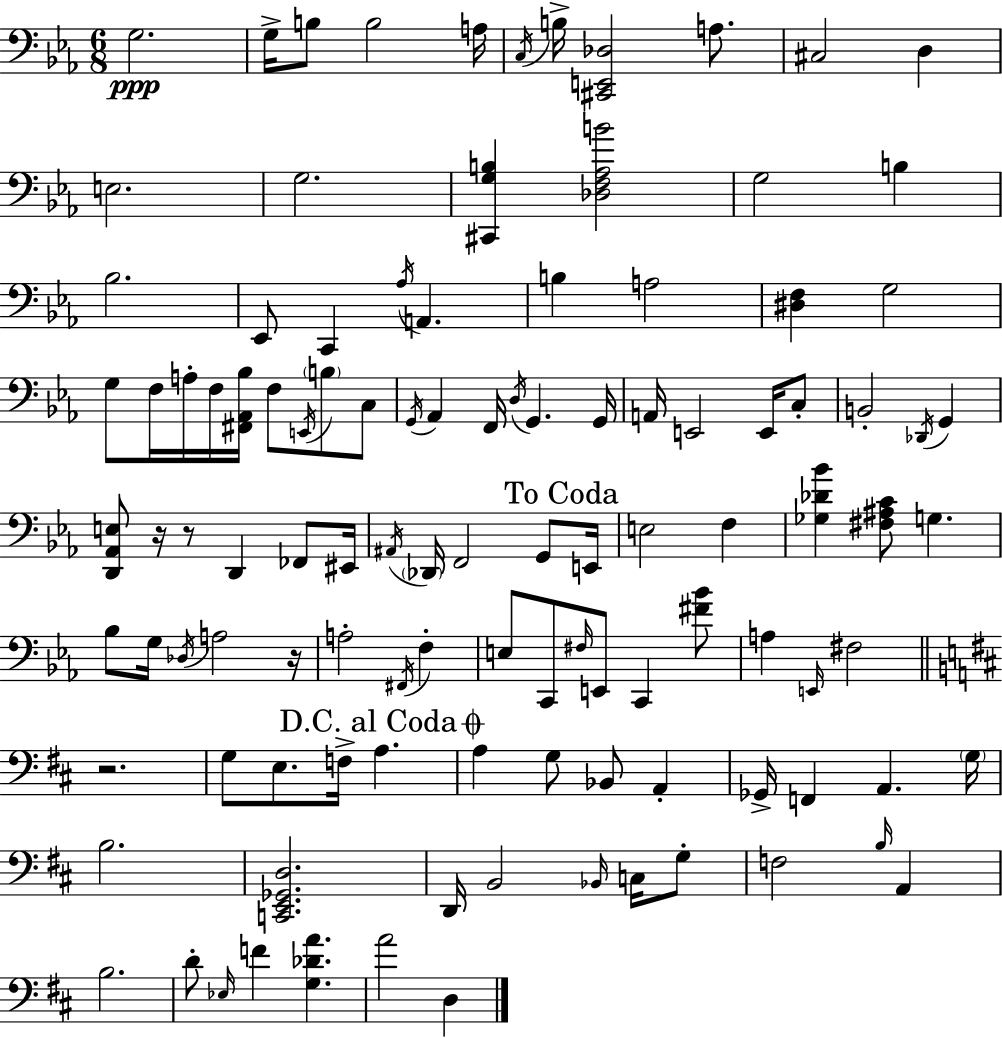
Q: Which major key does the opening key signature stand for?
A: Eb major